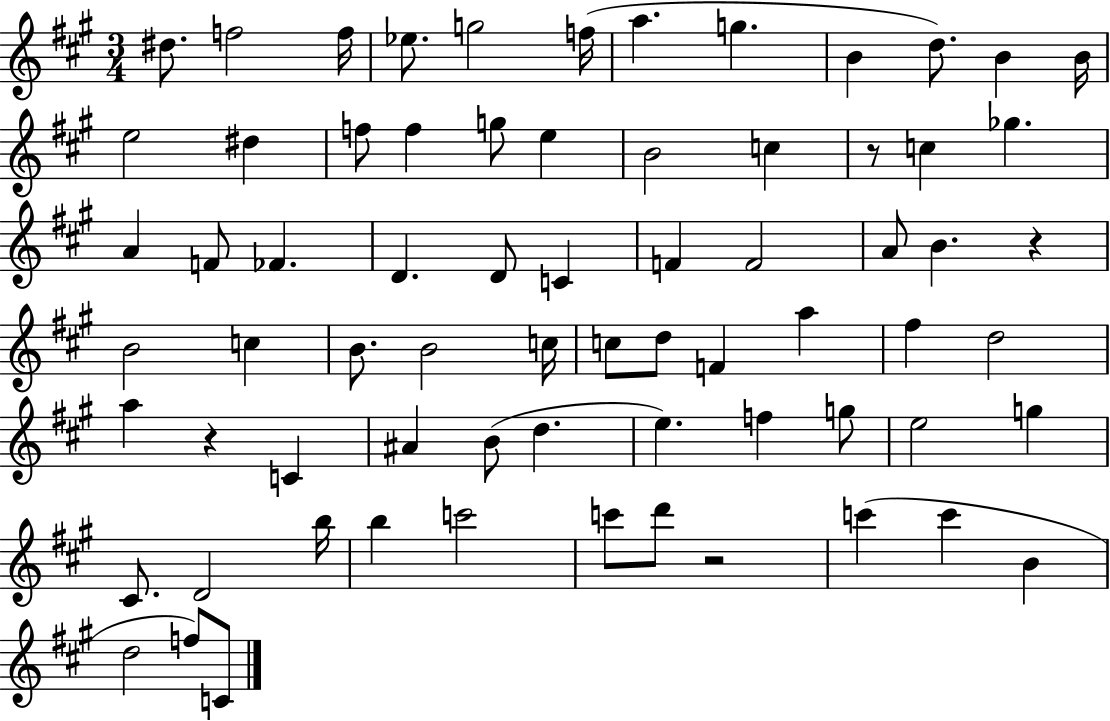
D#5/e. F5/h F5/s Eb5/e. G5/h F5/s A5/q. G5/q. B4/q D5/e. B4/q B4/s E5/h D#5/q F5/e F5/q G5/e E5/q B4/h C5/q R/e C5/q Gb5/q. A4/q F4/e Fb4/q. D4/q. D4/e C4/q F4/q F4/h A4/e B4/q. R/q B4/h C5/q B4/e. B4/h C5/s C5/e D5/e F4/q A5/q F#5/q D5/h A5/q R/q C4/q A#4/q B4/e D5/q. E5/q. F5/q G5/e E5/h G5/q C#4/e. D4/h B5/s B5/q C6/h C6/e D6/e R/h C6/q C6/q B4/q D5/h F5/e C4/e